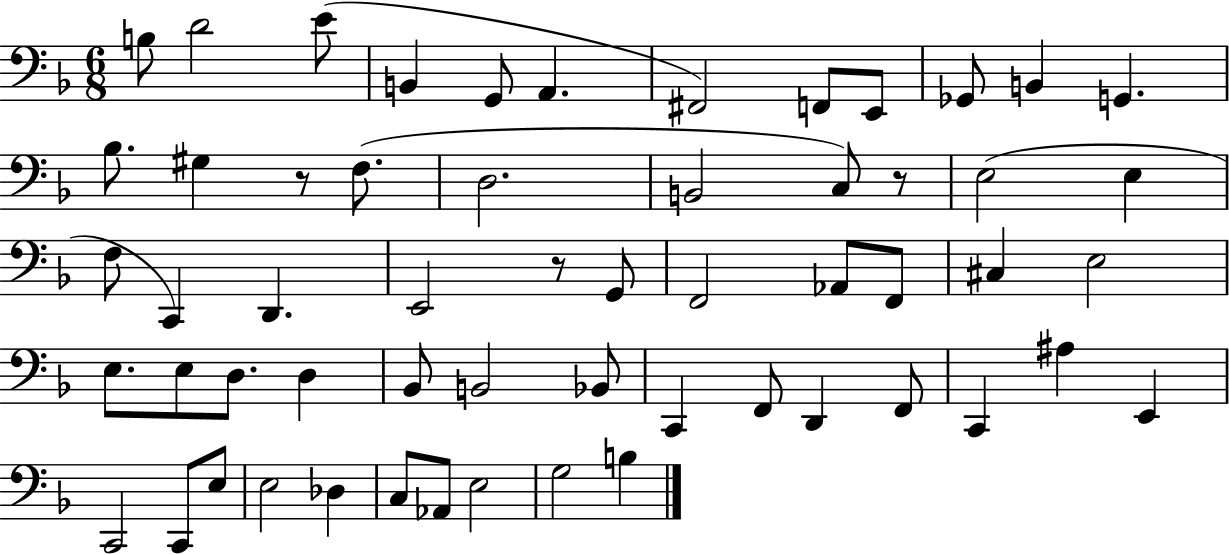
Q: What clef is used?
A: bass